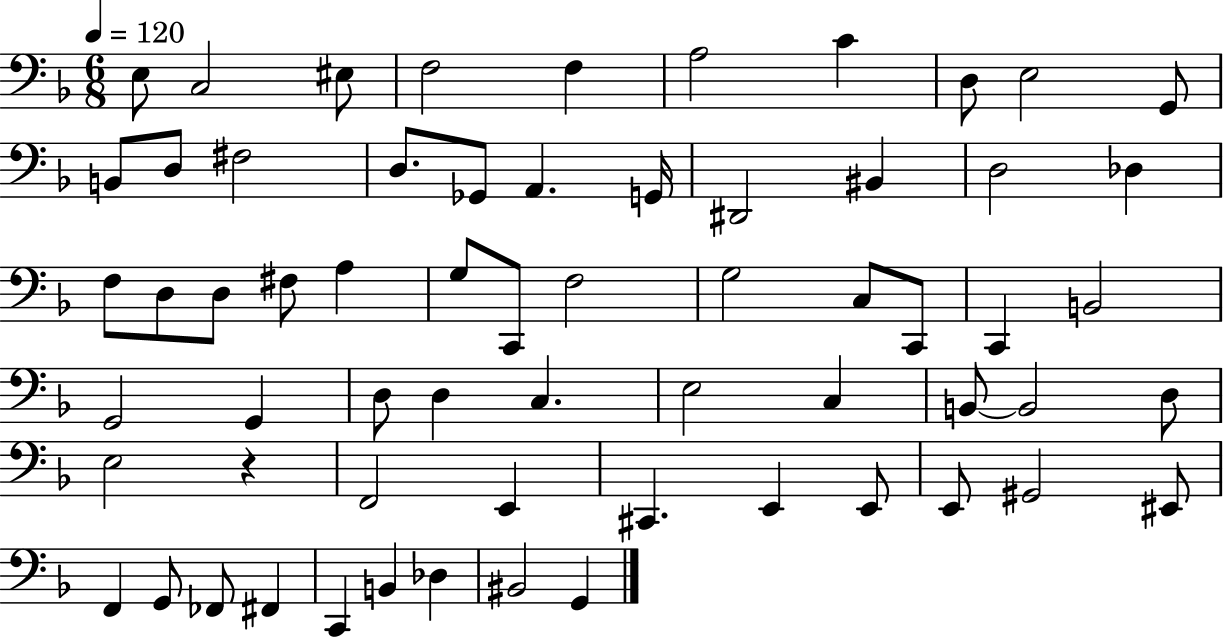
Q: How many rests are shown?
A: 1